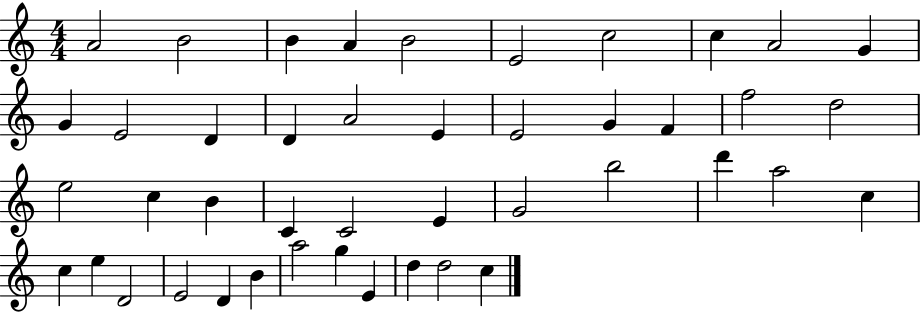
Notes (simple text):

A4/h B4/h B4/q A4/q B4/h E4/h C5/h C5/q A4/h G4/q G4/q E4/h D4/q D4/q A4/h E4/q E4/h G4/q F4/q F5/h D5/h E5/h C5/q B4/q C4/q C4/h E4/q G4/h B5/h D6/q A5/h C5/q C5/q E5/q D4/h E4/h D4/q B4/q A5/h G5/q E4/q D5/q D5/h C5/q